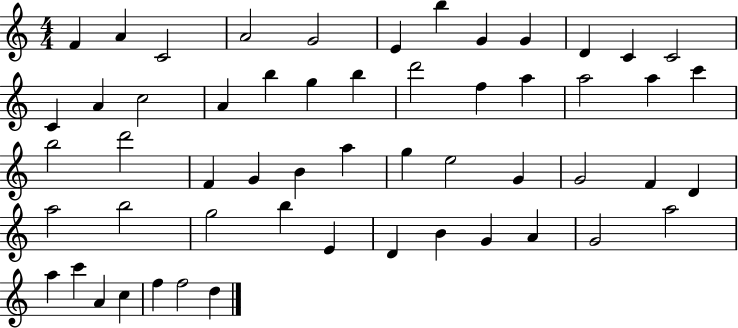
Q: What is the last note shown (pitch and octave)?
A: D5